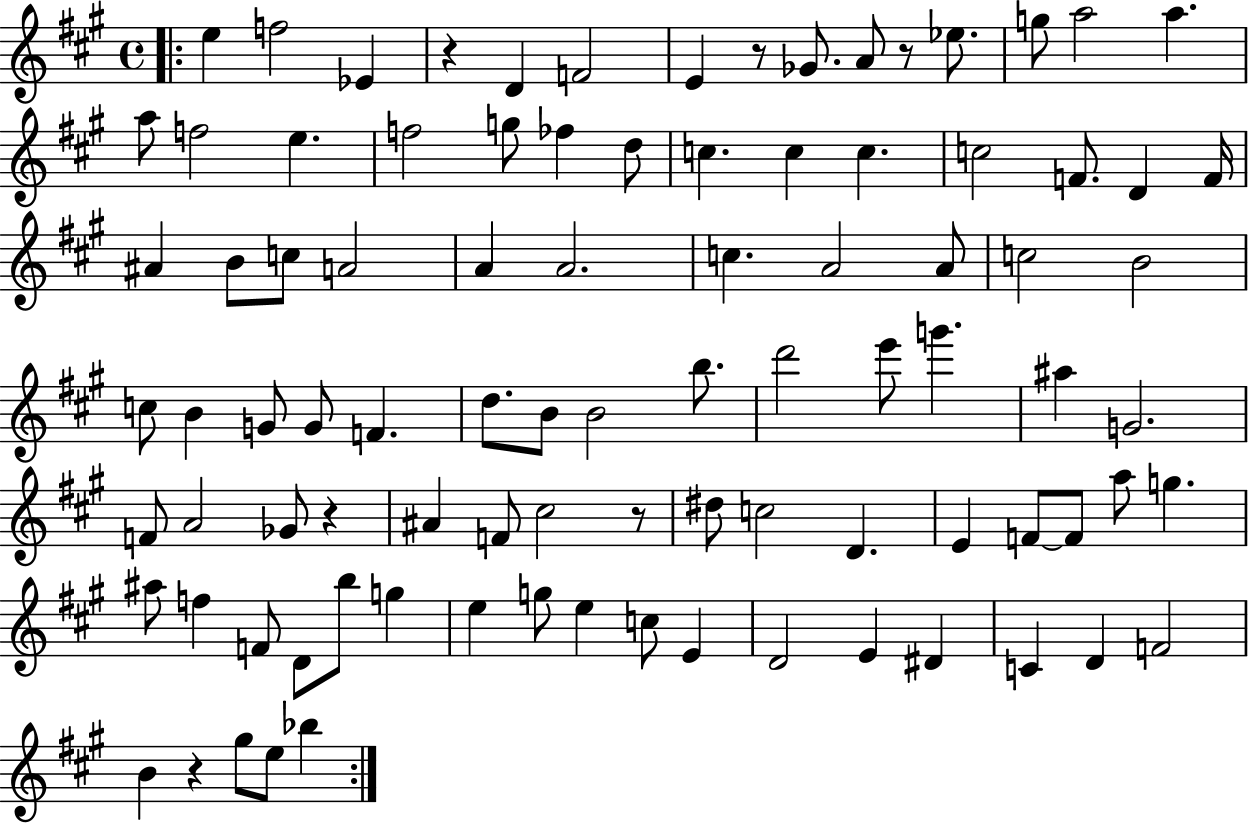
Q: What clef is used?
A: treble